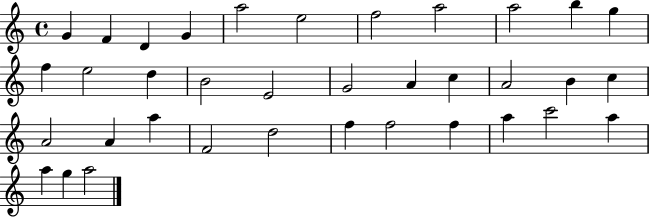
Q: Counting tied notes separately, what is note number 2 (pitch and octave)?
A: F4